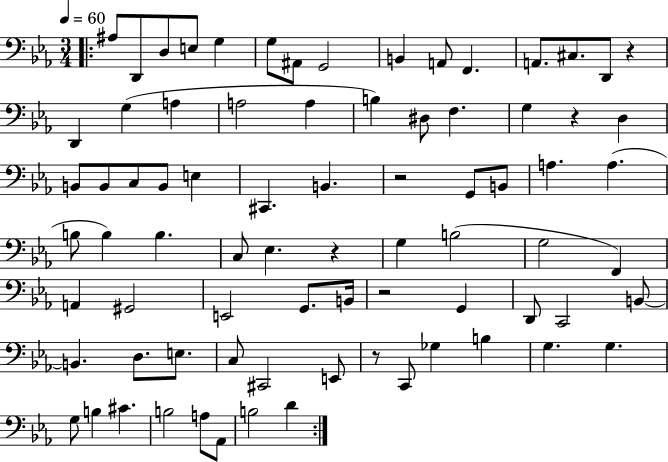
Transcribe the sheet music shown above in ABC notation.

X:1
T:
M:3/4
L:1/8
Q:1/4=60
K:Eb clef=bass
|: ^A, D,, D, =E, G,2 | G, ^A,, G,,4 | =B,,2 =A,, F,,3 | =A,,3/2 ^C,3/2 D,, z2 |
D,,2 (G,2 =A,2 | =A,4 =A,2 | =B,2) ^D, F,3 | G,2 z2 D,2 |
=B,, =B,, C, =B,, =E,2 | ^C,,3 =B,,3 | z4 G,, =B,, | =A,3 (=A,3 |
=B, =B,2) =B,3 | C, E,3 z2 | G,2 (=B,4 | G,4 F,,2) |
=A,,2 ^G,,4 | =E,,4 G,,3/2 =B,,/2 | z4 G,,2 | D,, C,,4 =B,,- |
=B,,3 D,3/2 =E,3/2 | C, ^C,,4 =E,, | z C,, _G,2 =B,2 | G,3 G,3 |
G, =B,2 ^C3 | =B,4 =A, _A,, | =B,4 D2 :|